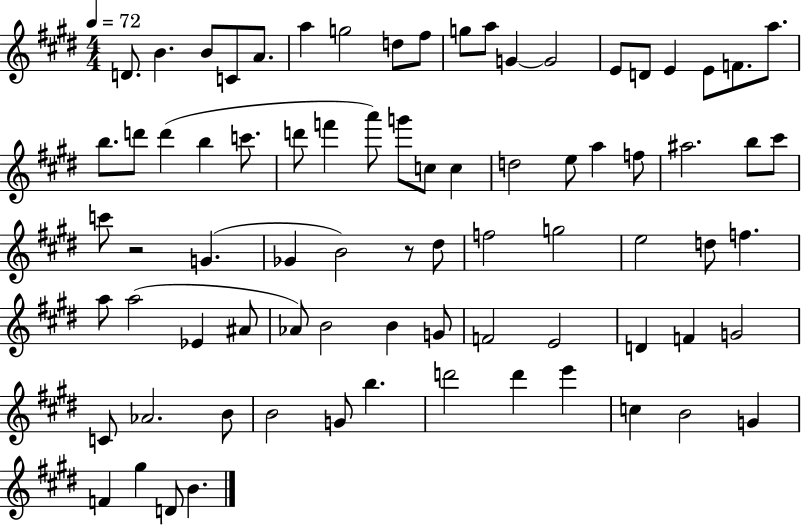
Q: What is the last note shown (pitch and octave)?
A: B4